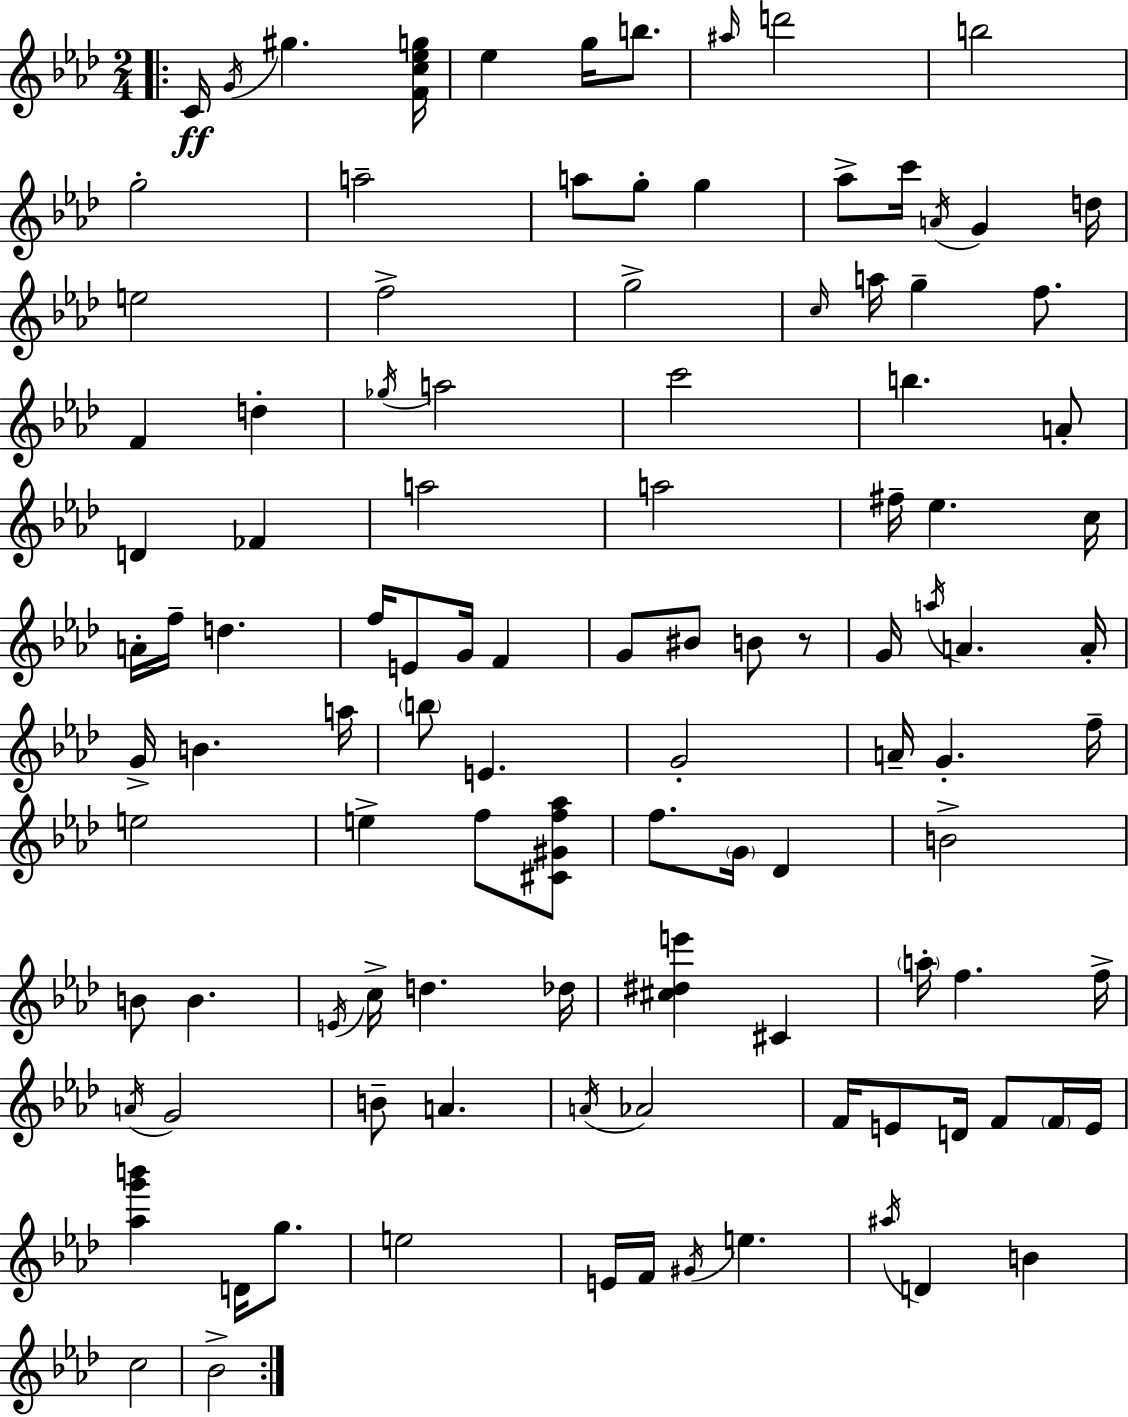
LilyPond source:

{
  \clef treble
  \numericTimeSignature
  \time 2/4
  \key aes \major
  \repeat volta 2 { \bar ".|:" c'16\ff \acciaccatura { g'16 } gis''4. <f' c'' ees'' g''>16 | ees''4 g''16 b''8. | \grace { ais''16 } d'''2 | b''2 | \break g''2-. | a''2-- | a''8 g''8-. g''4 | aes''8-> c'''16 \acciaccatura { a'16 } g'4 d''16 | \break e''2 | f''2-> | g''2-> | \grace { c''16 } a''16 g''4-- f''8. | \break f'4 d''4-. | \acciaccatura { ges''16 } a''2 | c'''2 | b''4. a'8-. | \break d'4 fes'4 | a''2 | a''2 | fis''16-- ees''4. c''16 | \break a'16-. f''16-- d''4. | f''16 e'8 g'16 f'4 | g'8 bis'8 b'8 r8 | g'16 \acciaccatura { a''16 } a'4. a'16-. | \break g'16-> b'4. a''16 | \parenthesize b''8 e'4. | g'2-. | a'16-- g'4.-. f''16-- | \break e''2 | e''4-> f''8 <cis' gis' f'' aes''>8 | f''8. \parenthesize g'16 des'4 | b'2-> | \break b'8 b'4. | \acciaccatura { e'16 } c''16-> d''4. des''16 | <cis'' dis'' e'''>4 cis'4 | \parenthesize a''16-. f''4. f''16-> | \break \acciaccatura { a'16 } g'2 | b'8-- a'4. | \acciaccatura { a'16 } aes'2 | f'16 e'8 d'16 f'8 \parenthesize f'16 e'16 | \break <aes'' g''' b'''>4 d'16 g''8. | e''2 | e'16 f'16 \acciaccatura { gis'16 } e''4. | \acciaccatura { ais''16 } d'4 b'4 | \break c''2 | bes'2-> | }
}